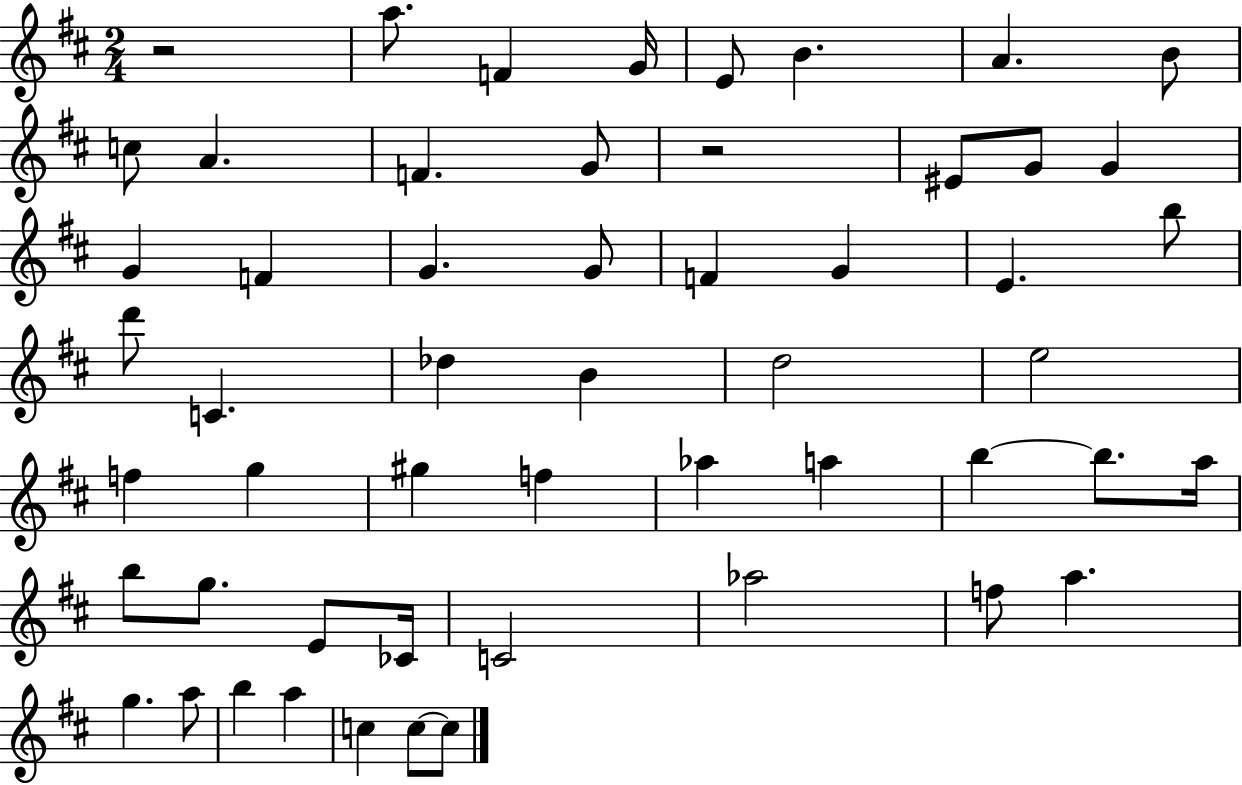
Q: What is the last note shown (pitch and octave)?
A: C5